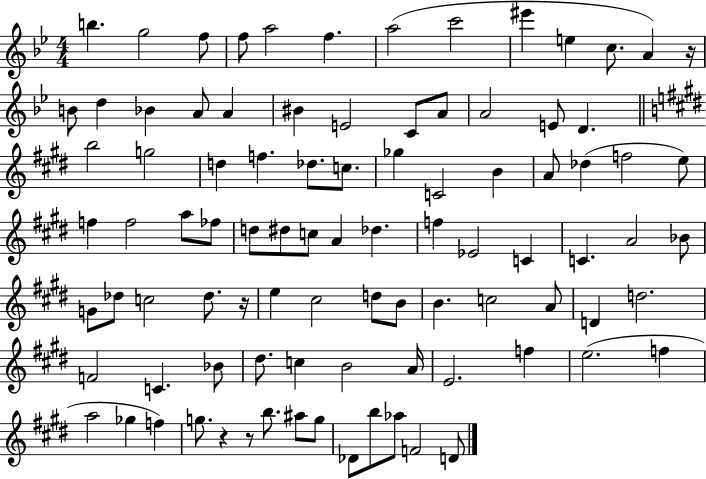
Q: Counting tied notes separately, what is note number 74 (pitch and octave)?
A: F5